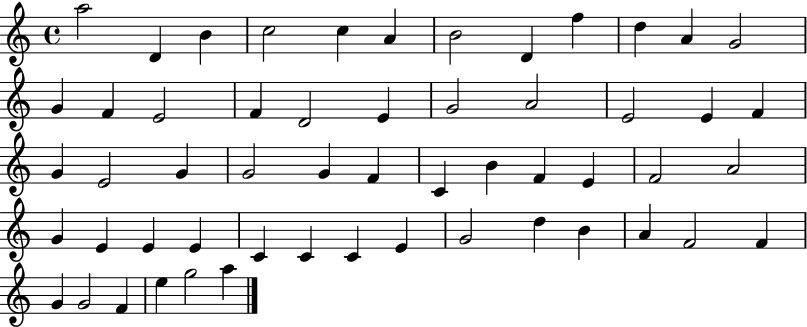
{
  \clef treble
  \time 4/4
  \defaultTimeSignature
  \key c \major
  a''2 d'4 b'4 | c''2 c''4 a'4 | b'2 d'4 f''4 | d''4 a'4 g'2 | \break g'4 f'4 e'2 | f'4 d'2 e'4 | g'2 a'2 | e'2 e'4 f'4 | \break g'4 e'2 g'4 | g'2 g'4 f'4 | c'4 b'4 f'4 e'4 | f'2 a'2 | \break g'4 e'4 e'4 e'4 | c'4 c'4 c'4 e'4 | g'2 d''4 b'4 | a'4 f'2 f'4 | \break g'4 g'2 f'4 | e''4 g''2 a''4 | \bar "|."
}